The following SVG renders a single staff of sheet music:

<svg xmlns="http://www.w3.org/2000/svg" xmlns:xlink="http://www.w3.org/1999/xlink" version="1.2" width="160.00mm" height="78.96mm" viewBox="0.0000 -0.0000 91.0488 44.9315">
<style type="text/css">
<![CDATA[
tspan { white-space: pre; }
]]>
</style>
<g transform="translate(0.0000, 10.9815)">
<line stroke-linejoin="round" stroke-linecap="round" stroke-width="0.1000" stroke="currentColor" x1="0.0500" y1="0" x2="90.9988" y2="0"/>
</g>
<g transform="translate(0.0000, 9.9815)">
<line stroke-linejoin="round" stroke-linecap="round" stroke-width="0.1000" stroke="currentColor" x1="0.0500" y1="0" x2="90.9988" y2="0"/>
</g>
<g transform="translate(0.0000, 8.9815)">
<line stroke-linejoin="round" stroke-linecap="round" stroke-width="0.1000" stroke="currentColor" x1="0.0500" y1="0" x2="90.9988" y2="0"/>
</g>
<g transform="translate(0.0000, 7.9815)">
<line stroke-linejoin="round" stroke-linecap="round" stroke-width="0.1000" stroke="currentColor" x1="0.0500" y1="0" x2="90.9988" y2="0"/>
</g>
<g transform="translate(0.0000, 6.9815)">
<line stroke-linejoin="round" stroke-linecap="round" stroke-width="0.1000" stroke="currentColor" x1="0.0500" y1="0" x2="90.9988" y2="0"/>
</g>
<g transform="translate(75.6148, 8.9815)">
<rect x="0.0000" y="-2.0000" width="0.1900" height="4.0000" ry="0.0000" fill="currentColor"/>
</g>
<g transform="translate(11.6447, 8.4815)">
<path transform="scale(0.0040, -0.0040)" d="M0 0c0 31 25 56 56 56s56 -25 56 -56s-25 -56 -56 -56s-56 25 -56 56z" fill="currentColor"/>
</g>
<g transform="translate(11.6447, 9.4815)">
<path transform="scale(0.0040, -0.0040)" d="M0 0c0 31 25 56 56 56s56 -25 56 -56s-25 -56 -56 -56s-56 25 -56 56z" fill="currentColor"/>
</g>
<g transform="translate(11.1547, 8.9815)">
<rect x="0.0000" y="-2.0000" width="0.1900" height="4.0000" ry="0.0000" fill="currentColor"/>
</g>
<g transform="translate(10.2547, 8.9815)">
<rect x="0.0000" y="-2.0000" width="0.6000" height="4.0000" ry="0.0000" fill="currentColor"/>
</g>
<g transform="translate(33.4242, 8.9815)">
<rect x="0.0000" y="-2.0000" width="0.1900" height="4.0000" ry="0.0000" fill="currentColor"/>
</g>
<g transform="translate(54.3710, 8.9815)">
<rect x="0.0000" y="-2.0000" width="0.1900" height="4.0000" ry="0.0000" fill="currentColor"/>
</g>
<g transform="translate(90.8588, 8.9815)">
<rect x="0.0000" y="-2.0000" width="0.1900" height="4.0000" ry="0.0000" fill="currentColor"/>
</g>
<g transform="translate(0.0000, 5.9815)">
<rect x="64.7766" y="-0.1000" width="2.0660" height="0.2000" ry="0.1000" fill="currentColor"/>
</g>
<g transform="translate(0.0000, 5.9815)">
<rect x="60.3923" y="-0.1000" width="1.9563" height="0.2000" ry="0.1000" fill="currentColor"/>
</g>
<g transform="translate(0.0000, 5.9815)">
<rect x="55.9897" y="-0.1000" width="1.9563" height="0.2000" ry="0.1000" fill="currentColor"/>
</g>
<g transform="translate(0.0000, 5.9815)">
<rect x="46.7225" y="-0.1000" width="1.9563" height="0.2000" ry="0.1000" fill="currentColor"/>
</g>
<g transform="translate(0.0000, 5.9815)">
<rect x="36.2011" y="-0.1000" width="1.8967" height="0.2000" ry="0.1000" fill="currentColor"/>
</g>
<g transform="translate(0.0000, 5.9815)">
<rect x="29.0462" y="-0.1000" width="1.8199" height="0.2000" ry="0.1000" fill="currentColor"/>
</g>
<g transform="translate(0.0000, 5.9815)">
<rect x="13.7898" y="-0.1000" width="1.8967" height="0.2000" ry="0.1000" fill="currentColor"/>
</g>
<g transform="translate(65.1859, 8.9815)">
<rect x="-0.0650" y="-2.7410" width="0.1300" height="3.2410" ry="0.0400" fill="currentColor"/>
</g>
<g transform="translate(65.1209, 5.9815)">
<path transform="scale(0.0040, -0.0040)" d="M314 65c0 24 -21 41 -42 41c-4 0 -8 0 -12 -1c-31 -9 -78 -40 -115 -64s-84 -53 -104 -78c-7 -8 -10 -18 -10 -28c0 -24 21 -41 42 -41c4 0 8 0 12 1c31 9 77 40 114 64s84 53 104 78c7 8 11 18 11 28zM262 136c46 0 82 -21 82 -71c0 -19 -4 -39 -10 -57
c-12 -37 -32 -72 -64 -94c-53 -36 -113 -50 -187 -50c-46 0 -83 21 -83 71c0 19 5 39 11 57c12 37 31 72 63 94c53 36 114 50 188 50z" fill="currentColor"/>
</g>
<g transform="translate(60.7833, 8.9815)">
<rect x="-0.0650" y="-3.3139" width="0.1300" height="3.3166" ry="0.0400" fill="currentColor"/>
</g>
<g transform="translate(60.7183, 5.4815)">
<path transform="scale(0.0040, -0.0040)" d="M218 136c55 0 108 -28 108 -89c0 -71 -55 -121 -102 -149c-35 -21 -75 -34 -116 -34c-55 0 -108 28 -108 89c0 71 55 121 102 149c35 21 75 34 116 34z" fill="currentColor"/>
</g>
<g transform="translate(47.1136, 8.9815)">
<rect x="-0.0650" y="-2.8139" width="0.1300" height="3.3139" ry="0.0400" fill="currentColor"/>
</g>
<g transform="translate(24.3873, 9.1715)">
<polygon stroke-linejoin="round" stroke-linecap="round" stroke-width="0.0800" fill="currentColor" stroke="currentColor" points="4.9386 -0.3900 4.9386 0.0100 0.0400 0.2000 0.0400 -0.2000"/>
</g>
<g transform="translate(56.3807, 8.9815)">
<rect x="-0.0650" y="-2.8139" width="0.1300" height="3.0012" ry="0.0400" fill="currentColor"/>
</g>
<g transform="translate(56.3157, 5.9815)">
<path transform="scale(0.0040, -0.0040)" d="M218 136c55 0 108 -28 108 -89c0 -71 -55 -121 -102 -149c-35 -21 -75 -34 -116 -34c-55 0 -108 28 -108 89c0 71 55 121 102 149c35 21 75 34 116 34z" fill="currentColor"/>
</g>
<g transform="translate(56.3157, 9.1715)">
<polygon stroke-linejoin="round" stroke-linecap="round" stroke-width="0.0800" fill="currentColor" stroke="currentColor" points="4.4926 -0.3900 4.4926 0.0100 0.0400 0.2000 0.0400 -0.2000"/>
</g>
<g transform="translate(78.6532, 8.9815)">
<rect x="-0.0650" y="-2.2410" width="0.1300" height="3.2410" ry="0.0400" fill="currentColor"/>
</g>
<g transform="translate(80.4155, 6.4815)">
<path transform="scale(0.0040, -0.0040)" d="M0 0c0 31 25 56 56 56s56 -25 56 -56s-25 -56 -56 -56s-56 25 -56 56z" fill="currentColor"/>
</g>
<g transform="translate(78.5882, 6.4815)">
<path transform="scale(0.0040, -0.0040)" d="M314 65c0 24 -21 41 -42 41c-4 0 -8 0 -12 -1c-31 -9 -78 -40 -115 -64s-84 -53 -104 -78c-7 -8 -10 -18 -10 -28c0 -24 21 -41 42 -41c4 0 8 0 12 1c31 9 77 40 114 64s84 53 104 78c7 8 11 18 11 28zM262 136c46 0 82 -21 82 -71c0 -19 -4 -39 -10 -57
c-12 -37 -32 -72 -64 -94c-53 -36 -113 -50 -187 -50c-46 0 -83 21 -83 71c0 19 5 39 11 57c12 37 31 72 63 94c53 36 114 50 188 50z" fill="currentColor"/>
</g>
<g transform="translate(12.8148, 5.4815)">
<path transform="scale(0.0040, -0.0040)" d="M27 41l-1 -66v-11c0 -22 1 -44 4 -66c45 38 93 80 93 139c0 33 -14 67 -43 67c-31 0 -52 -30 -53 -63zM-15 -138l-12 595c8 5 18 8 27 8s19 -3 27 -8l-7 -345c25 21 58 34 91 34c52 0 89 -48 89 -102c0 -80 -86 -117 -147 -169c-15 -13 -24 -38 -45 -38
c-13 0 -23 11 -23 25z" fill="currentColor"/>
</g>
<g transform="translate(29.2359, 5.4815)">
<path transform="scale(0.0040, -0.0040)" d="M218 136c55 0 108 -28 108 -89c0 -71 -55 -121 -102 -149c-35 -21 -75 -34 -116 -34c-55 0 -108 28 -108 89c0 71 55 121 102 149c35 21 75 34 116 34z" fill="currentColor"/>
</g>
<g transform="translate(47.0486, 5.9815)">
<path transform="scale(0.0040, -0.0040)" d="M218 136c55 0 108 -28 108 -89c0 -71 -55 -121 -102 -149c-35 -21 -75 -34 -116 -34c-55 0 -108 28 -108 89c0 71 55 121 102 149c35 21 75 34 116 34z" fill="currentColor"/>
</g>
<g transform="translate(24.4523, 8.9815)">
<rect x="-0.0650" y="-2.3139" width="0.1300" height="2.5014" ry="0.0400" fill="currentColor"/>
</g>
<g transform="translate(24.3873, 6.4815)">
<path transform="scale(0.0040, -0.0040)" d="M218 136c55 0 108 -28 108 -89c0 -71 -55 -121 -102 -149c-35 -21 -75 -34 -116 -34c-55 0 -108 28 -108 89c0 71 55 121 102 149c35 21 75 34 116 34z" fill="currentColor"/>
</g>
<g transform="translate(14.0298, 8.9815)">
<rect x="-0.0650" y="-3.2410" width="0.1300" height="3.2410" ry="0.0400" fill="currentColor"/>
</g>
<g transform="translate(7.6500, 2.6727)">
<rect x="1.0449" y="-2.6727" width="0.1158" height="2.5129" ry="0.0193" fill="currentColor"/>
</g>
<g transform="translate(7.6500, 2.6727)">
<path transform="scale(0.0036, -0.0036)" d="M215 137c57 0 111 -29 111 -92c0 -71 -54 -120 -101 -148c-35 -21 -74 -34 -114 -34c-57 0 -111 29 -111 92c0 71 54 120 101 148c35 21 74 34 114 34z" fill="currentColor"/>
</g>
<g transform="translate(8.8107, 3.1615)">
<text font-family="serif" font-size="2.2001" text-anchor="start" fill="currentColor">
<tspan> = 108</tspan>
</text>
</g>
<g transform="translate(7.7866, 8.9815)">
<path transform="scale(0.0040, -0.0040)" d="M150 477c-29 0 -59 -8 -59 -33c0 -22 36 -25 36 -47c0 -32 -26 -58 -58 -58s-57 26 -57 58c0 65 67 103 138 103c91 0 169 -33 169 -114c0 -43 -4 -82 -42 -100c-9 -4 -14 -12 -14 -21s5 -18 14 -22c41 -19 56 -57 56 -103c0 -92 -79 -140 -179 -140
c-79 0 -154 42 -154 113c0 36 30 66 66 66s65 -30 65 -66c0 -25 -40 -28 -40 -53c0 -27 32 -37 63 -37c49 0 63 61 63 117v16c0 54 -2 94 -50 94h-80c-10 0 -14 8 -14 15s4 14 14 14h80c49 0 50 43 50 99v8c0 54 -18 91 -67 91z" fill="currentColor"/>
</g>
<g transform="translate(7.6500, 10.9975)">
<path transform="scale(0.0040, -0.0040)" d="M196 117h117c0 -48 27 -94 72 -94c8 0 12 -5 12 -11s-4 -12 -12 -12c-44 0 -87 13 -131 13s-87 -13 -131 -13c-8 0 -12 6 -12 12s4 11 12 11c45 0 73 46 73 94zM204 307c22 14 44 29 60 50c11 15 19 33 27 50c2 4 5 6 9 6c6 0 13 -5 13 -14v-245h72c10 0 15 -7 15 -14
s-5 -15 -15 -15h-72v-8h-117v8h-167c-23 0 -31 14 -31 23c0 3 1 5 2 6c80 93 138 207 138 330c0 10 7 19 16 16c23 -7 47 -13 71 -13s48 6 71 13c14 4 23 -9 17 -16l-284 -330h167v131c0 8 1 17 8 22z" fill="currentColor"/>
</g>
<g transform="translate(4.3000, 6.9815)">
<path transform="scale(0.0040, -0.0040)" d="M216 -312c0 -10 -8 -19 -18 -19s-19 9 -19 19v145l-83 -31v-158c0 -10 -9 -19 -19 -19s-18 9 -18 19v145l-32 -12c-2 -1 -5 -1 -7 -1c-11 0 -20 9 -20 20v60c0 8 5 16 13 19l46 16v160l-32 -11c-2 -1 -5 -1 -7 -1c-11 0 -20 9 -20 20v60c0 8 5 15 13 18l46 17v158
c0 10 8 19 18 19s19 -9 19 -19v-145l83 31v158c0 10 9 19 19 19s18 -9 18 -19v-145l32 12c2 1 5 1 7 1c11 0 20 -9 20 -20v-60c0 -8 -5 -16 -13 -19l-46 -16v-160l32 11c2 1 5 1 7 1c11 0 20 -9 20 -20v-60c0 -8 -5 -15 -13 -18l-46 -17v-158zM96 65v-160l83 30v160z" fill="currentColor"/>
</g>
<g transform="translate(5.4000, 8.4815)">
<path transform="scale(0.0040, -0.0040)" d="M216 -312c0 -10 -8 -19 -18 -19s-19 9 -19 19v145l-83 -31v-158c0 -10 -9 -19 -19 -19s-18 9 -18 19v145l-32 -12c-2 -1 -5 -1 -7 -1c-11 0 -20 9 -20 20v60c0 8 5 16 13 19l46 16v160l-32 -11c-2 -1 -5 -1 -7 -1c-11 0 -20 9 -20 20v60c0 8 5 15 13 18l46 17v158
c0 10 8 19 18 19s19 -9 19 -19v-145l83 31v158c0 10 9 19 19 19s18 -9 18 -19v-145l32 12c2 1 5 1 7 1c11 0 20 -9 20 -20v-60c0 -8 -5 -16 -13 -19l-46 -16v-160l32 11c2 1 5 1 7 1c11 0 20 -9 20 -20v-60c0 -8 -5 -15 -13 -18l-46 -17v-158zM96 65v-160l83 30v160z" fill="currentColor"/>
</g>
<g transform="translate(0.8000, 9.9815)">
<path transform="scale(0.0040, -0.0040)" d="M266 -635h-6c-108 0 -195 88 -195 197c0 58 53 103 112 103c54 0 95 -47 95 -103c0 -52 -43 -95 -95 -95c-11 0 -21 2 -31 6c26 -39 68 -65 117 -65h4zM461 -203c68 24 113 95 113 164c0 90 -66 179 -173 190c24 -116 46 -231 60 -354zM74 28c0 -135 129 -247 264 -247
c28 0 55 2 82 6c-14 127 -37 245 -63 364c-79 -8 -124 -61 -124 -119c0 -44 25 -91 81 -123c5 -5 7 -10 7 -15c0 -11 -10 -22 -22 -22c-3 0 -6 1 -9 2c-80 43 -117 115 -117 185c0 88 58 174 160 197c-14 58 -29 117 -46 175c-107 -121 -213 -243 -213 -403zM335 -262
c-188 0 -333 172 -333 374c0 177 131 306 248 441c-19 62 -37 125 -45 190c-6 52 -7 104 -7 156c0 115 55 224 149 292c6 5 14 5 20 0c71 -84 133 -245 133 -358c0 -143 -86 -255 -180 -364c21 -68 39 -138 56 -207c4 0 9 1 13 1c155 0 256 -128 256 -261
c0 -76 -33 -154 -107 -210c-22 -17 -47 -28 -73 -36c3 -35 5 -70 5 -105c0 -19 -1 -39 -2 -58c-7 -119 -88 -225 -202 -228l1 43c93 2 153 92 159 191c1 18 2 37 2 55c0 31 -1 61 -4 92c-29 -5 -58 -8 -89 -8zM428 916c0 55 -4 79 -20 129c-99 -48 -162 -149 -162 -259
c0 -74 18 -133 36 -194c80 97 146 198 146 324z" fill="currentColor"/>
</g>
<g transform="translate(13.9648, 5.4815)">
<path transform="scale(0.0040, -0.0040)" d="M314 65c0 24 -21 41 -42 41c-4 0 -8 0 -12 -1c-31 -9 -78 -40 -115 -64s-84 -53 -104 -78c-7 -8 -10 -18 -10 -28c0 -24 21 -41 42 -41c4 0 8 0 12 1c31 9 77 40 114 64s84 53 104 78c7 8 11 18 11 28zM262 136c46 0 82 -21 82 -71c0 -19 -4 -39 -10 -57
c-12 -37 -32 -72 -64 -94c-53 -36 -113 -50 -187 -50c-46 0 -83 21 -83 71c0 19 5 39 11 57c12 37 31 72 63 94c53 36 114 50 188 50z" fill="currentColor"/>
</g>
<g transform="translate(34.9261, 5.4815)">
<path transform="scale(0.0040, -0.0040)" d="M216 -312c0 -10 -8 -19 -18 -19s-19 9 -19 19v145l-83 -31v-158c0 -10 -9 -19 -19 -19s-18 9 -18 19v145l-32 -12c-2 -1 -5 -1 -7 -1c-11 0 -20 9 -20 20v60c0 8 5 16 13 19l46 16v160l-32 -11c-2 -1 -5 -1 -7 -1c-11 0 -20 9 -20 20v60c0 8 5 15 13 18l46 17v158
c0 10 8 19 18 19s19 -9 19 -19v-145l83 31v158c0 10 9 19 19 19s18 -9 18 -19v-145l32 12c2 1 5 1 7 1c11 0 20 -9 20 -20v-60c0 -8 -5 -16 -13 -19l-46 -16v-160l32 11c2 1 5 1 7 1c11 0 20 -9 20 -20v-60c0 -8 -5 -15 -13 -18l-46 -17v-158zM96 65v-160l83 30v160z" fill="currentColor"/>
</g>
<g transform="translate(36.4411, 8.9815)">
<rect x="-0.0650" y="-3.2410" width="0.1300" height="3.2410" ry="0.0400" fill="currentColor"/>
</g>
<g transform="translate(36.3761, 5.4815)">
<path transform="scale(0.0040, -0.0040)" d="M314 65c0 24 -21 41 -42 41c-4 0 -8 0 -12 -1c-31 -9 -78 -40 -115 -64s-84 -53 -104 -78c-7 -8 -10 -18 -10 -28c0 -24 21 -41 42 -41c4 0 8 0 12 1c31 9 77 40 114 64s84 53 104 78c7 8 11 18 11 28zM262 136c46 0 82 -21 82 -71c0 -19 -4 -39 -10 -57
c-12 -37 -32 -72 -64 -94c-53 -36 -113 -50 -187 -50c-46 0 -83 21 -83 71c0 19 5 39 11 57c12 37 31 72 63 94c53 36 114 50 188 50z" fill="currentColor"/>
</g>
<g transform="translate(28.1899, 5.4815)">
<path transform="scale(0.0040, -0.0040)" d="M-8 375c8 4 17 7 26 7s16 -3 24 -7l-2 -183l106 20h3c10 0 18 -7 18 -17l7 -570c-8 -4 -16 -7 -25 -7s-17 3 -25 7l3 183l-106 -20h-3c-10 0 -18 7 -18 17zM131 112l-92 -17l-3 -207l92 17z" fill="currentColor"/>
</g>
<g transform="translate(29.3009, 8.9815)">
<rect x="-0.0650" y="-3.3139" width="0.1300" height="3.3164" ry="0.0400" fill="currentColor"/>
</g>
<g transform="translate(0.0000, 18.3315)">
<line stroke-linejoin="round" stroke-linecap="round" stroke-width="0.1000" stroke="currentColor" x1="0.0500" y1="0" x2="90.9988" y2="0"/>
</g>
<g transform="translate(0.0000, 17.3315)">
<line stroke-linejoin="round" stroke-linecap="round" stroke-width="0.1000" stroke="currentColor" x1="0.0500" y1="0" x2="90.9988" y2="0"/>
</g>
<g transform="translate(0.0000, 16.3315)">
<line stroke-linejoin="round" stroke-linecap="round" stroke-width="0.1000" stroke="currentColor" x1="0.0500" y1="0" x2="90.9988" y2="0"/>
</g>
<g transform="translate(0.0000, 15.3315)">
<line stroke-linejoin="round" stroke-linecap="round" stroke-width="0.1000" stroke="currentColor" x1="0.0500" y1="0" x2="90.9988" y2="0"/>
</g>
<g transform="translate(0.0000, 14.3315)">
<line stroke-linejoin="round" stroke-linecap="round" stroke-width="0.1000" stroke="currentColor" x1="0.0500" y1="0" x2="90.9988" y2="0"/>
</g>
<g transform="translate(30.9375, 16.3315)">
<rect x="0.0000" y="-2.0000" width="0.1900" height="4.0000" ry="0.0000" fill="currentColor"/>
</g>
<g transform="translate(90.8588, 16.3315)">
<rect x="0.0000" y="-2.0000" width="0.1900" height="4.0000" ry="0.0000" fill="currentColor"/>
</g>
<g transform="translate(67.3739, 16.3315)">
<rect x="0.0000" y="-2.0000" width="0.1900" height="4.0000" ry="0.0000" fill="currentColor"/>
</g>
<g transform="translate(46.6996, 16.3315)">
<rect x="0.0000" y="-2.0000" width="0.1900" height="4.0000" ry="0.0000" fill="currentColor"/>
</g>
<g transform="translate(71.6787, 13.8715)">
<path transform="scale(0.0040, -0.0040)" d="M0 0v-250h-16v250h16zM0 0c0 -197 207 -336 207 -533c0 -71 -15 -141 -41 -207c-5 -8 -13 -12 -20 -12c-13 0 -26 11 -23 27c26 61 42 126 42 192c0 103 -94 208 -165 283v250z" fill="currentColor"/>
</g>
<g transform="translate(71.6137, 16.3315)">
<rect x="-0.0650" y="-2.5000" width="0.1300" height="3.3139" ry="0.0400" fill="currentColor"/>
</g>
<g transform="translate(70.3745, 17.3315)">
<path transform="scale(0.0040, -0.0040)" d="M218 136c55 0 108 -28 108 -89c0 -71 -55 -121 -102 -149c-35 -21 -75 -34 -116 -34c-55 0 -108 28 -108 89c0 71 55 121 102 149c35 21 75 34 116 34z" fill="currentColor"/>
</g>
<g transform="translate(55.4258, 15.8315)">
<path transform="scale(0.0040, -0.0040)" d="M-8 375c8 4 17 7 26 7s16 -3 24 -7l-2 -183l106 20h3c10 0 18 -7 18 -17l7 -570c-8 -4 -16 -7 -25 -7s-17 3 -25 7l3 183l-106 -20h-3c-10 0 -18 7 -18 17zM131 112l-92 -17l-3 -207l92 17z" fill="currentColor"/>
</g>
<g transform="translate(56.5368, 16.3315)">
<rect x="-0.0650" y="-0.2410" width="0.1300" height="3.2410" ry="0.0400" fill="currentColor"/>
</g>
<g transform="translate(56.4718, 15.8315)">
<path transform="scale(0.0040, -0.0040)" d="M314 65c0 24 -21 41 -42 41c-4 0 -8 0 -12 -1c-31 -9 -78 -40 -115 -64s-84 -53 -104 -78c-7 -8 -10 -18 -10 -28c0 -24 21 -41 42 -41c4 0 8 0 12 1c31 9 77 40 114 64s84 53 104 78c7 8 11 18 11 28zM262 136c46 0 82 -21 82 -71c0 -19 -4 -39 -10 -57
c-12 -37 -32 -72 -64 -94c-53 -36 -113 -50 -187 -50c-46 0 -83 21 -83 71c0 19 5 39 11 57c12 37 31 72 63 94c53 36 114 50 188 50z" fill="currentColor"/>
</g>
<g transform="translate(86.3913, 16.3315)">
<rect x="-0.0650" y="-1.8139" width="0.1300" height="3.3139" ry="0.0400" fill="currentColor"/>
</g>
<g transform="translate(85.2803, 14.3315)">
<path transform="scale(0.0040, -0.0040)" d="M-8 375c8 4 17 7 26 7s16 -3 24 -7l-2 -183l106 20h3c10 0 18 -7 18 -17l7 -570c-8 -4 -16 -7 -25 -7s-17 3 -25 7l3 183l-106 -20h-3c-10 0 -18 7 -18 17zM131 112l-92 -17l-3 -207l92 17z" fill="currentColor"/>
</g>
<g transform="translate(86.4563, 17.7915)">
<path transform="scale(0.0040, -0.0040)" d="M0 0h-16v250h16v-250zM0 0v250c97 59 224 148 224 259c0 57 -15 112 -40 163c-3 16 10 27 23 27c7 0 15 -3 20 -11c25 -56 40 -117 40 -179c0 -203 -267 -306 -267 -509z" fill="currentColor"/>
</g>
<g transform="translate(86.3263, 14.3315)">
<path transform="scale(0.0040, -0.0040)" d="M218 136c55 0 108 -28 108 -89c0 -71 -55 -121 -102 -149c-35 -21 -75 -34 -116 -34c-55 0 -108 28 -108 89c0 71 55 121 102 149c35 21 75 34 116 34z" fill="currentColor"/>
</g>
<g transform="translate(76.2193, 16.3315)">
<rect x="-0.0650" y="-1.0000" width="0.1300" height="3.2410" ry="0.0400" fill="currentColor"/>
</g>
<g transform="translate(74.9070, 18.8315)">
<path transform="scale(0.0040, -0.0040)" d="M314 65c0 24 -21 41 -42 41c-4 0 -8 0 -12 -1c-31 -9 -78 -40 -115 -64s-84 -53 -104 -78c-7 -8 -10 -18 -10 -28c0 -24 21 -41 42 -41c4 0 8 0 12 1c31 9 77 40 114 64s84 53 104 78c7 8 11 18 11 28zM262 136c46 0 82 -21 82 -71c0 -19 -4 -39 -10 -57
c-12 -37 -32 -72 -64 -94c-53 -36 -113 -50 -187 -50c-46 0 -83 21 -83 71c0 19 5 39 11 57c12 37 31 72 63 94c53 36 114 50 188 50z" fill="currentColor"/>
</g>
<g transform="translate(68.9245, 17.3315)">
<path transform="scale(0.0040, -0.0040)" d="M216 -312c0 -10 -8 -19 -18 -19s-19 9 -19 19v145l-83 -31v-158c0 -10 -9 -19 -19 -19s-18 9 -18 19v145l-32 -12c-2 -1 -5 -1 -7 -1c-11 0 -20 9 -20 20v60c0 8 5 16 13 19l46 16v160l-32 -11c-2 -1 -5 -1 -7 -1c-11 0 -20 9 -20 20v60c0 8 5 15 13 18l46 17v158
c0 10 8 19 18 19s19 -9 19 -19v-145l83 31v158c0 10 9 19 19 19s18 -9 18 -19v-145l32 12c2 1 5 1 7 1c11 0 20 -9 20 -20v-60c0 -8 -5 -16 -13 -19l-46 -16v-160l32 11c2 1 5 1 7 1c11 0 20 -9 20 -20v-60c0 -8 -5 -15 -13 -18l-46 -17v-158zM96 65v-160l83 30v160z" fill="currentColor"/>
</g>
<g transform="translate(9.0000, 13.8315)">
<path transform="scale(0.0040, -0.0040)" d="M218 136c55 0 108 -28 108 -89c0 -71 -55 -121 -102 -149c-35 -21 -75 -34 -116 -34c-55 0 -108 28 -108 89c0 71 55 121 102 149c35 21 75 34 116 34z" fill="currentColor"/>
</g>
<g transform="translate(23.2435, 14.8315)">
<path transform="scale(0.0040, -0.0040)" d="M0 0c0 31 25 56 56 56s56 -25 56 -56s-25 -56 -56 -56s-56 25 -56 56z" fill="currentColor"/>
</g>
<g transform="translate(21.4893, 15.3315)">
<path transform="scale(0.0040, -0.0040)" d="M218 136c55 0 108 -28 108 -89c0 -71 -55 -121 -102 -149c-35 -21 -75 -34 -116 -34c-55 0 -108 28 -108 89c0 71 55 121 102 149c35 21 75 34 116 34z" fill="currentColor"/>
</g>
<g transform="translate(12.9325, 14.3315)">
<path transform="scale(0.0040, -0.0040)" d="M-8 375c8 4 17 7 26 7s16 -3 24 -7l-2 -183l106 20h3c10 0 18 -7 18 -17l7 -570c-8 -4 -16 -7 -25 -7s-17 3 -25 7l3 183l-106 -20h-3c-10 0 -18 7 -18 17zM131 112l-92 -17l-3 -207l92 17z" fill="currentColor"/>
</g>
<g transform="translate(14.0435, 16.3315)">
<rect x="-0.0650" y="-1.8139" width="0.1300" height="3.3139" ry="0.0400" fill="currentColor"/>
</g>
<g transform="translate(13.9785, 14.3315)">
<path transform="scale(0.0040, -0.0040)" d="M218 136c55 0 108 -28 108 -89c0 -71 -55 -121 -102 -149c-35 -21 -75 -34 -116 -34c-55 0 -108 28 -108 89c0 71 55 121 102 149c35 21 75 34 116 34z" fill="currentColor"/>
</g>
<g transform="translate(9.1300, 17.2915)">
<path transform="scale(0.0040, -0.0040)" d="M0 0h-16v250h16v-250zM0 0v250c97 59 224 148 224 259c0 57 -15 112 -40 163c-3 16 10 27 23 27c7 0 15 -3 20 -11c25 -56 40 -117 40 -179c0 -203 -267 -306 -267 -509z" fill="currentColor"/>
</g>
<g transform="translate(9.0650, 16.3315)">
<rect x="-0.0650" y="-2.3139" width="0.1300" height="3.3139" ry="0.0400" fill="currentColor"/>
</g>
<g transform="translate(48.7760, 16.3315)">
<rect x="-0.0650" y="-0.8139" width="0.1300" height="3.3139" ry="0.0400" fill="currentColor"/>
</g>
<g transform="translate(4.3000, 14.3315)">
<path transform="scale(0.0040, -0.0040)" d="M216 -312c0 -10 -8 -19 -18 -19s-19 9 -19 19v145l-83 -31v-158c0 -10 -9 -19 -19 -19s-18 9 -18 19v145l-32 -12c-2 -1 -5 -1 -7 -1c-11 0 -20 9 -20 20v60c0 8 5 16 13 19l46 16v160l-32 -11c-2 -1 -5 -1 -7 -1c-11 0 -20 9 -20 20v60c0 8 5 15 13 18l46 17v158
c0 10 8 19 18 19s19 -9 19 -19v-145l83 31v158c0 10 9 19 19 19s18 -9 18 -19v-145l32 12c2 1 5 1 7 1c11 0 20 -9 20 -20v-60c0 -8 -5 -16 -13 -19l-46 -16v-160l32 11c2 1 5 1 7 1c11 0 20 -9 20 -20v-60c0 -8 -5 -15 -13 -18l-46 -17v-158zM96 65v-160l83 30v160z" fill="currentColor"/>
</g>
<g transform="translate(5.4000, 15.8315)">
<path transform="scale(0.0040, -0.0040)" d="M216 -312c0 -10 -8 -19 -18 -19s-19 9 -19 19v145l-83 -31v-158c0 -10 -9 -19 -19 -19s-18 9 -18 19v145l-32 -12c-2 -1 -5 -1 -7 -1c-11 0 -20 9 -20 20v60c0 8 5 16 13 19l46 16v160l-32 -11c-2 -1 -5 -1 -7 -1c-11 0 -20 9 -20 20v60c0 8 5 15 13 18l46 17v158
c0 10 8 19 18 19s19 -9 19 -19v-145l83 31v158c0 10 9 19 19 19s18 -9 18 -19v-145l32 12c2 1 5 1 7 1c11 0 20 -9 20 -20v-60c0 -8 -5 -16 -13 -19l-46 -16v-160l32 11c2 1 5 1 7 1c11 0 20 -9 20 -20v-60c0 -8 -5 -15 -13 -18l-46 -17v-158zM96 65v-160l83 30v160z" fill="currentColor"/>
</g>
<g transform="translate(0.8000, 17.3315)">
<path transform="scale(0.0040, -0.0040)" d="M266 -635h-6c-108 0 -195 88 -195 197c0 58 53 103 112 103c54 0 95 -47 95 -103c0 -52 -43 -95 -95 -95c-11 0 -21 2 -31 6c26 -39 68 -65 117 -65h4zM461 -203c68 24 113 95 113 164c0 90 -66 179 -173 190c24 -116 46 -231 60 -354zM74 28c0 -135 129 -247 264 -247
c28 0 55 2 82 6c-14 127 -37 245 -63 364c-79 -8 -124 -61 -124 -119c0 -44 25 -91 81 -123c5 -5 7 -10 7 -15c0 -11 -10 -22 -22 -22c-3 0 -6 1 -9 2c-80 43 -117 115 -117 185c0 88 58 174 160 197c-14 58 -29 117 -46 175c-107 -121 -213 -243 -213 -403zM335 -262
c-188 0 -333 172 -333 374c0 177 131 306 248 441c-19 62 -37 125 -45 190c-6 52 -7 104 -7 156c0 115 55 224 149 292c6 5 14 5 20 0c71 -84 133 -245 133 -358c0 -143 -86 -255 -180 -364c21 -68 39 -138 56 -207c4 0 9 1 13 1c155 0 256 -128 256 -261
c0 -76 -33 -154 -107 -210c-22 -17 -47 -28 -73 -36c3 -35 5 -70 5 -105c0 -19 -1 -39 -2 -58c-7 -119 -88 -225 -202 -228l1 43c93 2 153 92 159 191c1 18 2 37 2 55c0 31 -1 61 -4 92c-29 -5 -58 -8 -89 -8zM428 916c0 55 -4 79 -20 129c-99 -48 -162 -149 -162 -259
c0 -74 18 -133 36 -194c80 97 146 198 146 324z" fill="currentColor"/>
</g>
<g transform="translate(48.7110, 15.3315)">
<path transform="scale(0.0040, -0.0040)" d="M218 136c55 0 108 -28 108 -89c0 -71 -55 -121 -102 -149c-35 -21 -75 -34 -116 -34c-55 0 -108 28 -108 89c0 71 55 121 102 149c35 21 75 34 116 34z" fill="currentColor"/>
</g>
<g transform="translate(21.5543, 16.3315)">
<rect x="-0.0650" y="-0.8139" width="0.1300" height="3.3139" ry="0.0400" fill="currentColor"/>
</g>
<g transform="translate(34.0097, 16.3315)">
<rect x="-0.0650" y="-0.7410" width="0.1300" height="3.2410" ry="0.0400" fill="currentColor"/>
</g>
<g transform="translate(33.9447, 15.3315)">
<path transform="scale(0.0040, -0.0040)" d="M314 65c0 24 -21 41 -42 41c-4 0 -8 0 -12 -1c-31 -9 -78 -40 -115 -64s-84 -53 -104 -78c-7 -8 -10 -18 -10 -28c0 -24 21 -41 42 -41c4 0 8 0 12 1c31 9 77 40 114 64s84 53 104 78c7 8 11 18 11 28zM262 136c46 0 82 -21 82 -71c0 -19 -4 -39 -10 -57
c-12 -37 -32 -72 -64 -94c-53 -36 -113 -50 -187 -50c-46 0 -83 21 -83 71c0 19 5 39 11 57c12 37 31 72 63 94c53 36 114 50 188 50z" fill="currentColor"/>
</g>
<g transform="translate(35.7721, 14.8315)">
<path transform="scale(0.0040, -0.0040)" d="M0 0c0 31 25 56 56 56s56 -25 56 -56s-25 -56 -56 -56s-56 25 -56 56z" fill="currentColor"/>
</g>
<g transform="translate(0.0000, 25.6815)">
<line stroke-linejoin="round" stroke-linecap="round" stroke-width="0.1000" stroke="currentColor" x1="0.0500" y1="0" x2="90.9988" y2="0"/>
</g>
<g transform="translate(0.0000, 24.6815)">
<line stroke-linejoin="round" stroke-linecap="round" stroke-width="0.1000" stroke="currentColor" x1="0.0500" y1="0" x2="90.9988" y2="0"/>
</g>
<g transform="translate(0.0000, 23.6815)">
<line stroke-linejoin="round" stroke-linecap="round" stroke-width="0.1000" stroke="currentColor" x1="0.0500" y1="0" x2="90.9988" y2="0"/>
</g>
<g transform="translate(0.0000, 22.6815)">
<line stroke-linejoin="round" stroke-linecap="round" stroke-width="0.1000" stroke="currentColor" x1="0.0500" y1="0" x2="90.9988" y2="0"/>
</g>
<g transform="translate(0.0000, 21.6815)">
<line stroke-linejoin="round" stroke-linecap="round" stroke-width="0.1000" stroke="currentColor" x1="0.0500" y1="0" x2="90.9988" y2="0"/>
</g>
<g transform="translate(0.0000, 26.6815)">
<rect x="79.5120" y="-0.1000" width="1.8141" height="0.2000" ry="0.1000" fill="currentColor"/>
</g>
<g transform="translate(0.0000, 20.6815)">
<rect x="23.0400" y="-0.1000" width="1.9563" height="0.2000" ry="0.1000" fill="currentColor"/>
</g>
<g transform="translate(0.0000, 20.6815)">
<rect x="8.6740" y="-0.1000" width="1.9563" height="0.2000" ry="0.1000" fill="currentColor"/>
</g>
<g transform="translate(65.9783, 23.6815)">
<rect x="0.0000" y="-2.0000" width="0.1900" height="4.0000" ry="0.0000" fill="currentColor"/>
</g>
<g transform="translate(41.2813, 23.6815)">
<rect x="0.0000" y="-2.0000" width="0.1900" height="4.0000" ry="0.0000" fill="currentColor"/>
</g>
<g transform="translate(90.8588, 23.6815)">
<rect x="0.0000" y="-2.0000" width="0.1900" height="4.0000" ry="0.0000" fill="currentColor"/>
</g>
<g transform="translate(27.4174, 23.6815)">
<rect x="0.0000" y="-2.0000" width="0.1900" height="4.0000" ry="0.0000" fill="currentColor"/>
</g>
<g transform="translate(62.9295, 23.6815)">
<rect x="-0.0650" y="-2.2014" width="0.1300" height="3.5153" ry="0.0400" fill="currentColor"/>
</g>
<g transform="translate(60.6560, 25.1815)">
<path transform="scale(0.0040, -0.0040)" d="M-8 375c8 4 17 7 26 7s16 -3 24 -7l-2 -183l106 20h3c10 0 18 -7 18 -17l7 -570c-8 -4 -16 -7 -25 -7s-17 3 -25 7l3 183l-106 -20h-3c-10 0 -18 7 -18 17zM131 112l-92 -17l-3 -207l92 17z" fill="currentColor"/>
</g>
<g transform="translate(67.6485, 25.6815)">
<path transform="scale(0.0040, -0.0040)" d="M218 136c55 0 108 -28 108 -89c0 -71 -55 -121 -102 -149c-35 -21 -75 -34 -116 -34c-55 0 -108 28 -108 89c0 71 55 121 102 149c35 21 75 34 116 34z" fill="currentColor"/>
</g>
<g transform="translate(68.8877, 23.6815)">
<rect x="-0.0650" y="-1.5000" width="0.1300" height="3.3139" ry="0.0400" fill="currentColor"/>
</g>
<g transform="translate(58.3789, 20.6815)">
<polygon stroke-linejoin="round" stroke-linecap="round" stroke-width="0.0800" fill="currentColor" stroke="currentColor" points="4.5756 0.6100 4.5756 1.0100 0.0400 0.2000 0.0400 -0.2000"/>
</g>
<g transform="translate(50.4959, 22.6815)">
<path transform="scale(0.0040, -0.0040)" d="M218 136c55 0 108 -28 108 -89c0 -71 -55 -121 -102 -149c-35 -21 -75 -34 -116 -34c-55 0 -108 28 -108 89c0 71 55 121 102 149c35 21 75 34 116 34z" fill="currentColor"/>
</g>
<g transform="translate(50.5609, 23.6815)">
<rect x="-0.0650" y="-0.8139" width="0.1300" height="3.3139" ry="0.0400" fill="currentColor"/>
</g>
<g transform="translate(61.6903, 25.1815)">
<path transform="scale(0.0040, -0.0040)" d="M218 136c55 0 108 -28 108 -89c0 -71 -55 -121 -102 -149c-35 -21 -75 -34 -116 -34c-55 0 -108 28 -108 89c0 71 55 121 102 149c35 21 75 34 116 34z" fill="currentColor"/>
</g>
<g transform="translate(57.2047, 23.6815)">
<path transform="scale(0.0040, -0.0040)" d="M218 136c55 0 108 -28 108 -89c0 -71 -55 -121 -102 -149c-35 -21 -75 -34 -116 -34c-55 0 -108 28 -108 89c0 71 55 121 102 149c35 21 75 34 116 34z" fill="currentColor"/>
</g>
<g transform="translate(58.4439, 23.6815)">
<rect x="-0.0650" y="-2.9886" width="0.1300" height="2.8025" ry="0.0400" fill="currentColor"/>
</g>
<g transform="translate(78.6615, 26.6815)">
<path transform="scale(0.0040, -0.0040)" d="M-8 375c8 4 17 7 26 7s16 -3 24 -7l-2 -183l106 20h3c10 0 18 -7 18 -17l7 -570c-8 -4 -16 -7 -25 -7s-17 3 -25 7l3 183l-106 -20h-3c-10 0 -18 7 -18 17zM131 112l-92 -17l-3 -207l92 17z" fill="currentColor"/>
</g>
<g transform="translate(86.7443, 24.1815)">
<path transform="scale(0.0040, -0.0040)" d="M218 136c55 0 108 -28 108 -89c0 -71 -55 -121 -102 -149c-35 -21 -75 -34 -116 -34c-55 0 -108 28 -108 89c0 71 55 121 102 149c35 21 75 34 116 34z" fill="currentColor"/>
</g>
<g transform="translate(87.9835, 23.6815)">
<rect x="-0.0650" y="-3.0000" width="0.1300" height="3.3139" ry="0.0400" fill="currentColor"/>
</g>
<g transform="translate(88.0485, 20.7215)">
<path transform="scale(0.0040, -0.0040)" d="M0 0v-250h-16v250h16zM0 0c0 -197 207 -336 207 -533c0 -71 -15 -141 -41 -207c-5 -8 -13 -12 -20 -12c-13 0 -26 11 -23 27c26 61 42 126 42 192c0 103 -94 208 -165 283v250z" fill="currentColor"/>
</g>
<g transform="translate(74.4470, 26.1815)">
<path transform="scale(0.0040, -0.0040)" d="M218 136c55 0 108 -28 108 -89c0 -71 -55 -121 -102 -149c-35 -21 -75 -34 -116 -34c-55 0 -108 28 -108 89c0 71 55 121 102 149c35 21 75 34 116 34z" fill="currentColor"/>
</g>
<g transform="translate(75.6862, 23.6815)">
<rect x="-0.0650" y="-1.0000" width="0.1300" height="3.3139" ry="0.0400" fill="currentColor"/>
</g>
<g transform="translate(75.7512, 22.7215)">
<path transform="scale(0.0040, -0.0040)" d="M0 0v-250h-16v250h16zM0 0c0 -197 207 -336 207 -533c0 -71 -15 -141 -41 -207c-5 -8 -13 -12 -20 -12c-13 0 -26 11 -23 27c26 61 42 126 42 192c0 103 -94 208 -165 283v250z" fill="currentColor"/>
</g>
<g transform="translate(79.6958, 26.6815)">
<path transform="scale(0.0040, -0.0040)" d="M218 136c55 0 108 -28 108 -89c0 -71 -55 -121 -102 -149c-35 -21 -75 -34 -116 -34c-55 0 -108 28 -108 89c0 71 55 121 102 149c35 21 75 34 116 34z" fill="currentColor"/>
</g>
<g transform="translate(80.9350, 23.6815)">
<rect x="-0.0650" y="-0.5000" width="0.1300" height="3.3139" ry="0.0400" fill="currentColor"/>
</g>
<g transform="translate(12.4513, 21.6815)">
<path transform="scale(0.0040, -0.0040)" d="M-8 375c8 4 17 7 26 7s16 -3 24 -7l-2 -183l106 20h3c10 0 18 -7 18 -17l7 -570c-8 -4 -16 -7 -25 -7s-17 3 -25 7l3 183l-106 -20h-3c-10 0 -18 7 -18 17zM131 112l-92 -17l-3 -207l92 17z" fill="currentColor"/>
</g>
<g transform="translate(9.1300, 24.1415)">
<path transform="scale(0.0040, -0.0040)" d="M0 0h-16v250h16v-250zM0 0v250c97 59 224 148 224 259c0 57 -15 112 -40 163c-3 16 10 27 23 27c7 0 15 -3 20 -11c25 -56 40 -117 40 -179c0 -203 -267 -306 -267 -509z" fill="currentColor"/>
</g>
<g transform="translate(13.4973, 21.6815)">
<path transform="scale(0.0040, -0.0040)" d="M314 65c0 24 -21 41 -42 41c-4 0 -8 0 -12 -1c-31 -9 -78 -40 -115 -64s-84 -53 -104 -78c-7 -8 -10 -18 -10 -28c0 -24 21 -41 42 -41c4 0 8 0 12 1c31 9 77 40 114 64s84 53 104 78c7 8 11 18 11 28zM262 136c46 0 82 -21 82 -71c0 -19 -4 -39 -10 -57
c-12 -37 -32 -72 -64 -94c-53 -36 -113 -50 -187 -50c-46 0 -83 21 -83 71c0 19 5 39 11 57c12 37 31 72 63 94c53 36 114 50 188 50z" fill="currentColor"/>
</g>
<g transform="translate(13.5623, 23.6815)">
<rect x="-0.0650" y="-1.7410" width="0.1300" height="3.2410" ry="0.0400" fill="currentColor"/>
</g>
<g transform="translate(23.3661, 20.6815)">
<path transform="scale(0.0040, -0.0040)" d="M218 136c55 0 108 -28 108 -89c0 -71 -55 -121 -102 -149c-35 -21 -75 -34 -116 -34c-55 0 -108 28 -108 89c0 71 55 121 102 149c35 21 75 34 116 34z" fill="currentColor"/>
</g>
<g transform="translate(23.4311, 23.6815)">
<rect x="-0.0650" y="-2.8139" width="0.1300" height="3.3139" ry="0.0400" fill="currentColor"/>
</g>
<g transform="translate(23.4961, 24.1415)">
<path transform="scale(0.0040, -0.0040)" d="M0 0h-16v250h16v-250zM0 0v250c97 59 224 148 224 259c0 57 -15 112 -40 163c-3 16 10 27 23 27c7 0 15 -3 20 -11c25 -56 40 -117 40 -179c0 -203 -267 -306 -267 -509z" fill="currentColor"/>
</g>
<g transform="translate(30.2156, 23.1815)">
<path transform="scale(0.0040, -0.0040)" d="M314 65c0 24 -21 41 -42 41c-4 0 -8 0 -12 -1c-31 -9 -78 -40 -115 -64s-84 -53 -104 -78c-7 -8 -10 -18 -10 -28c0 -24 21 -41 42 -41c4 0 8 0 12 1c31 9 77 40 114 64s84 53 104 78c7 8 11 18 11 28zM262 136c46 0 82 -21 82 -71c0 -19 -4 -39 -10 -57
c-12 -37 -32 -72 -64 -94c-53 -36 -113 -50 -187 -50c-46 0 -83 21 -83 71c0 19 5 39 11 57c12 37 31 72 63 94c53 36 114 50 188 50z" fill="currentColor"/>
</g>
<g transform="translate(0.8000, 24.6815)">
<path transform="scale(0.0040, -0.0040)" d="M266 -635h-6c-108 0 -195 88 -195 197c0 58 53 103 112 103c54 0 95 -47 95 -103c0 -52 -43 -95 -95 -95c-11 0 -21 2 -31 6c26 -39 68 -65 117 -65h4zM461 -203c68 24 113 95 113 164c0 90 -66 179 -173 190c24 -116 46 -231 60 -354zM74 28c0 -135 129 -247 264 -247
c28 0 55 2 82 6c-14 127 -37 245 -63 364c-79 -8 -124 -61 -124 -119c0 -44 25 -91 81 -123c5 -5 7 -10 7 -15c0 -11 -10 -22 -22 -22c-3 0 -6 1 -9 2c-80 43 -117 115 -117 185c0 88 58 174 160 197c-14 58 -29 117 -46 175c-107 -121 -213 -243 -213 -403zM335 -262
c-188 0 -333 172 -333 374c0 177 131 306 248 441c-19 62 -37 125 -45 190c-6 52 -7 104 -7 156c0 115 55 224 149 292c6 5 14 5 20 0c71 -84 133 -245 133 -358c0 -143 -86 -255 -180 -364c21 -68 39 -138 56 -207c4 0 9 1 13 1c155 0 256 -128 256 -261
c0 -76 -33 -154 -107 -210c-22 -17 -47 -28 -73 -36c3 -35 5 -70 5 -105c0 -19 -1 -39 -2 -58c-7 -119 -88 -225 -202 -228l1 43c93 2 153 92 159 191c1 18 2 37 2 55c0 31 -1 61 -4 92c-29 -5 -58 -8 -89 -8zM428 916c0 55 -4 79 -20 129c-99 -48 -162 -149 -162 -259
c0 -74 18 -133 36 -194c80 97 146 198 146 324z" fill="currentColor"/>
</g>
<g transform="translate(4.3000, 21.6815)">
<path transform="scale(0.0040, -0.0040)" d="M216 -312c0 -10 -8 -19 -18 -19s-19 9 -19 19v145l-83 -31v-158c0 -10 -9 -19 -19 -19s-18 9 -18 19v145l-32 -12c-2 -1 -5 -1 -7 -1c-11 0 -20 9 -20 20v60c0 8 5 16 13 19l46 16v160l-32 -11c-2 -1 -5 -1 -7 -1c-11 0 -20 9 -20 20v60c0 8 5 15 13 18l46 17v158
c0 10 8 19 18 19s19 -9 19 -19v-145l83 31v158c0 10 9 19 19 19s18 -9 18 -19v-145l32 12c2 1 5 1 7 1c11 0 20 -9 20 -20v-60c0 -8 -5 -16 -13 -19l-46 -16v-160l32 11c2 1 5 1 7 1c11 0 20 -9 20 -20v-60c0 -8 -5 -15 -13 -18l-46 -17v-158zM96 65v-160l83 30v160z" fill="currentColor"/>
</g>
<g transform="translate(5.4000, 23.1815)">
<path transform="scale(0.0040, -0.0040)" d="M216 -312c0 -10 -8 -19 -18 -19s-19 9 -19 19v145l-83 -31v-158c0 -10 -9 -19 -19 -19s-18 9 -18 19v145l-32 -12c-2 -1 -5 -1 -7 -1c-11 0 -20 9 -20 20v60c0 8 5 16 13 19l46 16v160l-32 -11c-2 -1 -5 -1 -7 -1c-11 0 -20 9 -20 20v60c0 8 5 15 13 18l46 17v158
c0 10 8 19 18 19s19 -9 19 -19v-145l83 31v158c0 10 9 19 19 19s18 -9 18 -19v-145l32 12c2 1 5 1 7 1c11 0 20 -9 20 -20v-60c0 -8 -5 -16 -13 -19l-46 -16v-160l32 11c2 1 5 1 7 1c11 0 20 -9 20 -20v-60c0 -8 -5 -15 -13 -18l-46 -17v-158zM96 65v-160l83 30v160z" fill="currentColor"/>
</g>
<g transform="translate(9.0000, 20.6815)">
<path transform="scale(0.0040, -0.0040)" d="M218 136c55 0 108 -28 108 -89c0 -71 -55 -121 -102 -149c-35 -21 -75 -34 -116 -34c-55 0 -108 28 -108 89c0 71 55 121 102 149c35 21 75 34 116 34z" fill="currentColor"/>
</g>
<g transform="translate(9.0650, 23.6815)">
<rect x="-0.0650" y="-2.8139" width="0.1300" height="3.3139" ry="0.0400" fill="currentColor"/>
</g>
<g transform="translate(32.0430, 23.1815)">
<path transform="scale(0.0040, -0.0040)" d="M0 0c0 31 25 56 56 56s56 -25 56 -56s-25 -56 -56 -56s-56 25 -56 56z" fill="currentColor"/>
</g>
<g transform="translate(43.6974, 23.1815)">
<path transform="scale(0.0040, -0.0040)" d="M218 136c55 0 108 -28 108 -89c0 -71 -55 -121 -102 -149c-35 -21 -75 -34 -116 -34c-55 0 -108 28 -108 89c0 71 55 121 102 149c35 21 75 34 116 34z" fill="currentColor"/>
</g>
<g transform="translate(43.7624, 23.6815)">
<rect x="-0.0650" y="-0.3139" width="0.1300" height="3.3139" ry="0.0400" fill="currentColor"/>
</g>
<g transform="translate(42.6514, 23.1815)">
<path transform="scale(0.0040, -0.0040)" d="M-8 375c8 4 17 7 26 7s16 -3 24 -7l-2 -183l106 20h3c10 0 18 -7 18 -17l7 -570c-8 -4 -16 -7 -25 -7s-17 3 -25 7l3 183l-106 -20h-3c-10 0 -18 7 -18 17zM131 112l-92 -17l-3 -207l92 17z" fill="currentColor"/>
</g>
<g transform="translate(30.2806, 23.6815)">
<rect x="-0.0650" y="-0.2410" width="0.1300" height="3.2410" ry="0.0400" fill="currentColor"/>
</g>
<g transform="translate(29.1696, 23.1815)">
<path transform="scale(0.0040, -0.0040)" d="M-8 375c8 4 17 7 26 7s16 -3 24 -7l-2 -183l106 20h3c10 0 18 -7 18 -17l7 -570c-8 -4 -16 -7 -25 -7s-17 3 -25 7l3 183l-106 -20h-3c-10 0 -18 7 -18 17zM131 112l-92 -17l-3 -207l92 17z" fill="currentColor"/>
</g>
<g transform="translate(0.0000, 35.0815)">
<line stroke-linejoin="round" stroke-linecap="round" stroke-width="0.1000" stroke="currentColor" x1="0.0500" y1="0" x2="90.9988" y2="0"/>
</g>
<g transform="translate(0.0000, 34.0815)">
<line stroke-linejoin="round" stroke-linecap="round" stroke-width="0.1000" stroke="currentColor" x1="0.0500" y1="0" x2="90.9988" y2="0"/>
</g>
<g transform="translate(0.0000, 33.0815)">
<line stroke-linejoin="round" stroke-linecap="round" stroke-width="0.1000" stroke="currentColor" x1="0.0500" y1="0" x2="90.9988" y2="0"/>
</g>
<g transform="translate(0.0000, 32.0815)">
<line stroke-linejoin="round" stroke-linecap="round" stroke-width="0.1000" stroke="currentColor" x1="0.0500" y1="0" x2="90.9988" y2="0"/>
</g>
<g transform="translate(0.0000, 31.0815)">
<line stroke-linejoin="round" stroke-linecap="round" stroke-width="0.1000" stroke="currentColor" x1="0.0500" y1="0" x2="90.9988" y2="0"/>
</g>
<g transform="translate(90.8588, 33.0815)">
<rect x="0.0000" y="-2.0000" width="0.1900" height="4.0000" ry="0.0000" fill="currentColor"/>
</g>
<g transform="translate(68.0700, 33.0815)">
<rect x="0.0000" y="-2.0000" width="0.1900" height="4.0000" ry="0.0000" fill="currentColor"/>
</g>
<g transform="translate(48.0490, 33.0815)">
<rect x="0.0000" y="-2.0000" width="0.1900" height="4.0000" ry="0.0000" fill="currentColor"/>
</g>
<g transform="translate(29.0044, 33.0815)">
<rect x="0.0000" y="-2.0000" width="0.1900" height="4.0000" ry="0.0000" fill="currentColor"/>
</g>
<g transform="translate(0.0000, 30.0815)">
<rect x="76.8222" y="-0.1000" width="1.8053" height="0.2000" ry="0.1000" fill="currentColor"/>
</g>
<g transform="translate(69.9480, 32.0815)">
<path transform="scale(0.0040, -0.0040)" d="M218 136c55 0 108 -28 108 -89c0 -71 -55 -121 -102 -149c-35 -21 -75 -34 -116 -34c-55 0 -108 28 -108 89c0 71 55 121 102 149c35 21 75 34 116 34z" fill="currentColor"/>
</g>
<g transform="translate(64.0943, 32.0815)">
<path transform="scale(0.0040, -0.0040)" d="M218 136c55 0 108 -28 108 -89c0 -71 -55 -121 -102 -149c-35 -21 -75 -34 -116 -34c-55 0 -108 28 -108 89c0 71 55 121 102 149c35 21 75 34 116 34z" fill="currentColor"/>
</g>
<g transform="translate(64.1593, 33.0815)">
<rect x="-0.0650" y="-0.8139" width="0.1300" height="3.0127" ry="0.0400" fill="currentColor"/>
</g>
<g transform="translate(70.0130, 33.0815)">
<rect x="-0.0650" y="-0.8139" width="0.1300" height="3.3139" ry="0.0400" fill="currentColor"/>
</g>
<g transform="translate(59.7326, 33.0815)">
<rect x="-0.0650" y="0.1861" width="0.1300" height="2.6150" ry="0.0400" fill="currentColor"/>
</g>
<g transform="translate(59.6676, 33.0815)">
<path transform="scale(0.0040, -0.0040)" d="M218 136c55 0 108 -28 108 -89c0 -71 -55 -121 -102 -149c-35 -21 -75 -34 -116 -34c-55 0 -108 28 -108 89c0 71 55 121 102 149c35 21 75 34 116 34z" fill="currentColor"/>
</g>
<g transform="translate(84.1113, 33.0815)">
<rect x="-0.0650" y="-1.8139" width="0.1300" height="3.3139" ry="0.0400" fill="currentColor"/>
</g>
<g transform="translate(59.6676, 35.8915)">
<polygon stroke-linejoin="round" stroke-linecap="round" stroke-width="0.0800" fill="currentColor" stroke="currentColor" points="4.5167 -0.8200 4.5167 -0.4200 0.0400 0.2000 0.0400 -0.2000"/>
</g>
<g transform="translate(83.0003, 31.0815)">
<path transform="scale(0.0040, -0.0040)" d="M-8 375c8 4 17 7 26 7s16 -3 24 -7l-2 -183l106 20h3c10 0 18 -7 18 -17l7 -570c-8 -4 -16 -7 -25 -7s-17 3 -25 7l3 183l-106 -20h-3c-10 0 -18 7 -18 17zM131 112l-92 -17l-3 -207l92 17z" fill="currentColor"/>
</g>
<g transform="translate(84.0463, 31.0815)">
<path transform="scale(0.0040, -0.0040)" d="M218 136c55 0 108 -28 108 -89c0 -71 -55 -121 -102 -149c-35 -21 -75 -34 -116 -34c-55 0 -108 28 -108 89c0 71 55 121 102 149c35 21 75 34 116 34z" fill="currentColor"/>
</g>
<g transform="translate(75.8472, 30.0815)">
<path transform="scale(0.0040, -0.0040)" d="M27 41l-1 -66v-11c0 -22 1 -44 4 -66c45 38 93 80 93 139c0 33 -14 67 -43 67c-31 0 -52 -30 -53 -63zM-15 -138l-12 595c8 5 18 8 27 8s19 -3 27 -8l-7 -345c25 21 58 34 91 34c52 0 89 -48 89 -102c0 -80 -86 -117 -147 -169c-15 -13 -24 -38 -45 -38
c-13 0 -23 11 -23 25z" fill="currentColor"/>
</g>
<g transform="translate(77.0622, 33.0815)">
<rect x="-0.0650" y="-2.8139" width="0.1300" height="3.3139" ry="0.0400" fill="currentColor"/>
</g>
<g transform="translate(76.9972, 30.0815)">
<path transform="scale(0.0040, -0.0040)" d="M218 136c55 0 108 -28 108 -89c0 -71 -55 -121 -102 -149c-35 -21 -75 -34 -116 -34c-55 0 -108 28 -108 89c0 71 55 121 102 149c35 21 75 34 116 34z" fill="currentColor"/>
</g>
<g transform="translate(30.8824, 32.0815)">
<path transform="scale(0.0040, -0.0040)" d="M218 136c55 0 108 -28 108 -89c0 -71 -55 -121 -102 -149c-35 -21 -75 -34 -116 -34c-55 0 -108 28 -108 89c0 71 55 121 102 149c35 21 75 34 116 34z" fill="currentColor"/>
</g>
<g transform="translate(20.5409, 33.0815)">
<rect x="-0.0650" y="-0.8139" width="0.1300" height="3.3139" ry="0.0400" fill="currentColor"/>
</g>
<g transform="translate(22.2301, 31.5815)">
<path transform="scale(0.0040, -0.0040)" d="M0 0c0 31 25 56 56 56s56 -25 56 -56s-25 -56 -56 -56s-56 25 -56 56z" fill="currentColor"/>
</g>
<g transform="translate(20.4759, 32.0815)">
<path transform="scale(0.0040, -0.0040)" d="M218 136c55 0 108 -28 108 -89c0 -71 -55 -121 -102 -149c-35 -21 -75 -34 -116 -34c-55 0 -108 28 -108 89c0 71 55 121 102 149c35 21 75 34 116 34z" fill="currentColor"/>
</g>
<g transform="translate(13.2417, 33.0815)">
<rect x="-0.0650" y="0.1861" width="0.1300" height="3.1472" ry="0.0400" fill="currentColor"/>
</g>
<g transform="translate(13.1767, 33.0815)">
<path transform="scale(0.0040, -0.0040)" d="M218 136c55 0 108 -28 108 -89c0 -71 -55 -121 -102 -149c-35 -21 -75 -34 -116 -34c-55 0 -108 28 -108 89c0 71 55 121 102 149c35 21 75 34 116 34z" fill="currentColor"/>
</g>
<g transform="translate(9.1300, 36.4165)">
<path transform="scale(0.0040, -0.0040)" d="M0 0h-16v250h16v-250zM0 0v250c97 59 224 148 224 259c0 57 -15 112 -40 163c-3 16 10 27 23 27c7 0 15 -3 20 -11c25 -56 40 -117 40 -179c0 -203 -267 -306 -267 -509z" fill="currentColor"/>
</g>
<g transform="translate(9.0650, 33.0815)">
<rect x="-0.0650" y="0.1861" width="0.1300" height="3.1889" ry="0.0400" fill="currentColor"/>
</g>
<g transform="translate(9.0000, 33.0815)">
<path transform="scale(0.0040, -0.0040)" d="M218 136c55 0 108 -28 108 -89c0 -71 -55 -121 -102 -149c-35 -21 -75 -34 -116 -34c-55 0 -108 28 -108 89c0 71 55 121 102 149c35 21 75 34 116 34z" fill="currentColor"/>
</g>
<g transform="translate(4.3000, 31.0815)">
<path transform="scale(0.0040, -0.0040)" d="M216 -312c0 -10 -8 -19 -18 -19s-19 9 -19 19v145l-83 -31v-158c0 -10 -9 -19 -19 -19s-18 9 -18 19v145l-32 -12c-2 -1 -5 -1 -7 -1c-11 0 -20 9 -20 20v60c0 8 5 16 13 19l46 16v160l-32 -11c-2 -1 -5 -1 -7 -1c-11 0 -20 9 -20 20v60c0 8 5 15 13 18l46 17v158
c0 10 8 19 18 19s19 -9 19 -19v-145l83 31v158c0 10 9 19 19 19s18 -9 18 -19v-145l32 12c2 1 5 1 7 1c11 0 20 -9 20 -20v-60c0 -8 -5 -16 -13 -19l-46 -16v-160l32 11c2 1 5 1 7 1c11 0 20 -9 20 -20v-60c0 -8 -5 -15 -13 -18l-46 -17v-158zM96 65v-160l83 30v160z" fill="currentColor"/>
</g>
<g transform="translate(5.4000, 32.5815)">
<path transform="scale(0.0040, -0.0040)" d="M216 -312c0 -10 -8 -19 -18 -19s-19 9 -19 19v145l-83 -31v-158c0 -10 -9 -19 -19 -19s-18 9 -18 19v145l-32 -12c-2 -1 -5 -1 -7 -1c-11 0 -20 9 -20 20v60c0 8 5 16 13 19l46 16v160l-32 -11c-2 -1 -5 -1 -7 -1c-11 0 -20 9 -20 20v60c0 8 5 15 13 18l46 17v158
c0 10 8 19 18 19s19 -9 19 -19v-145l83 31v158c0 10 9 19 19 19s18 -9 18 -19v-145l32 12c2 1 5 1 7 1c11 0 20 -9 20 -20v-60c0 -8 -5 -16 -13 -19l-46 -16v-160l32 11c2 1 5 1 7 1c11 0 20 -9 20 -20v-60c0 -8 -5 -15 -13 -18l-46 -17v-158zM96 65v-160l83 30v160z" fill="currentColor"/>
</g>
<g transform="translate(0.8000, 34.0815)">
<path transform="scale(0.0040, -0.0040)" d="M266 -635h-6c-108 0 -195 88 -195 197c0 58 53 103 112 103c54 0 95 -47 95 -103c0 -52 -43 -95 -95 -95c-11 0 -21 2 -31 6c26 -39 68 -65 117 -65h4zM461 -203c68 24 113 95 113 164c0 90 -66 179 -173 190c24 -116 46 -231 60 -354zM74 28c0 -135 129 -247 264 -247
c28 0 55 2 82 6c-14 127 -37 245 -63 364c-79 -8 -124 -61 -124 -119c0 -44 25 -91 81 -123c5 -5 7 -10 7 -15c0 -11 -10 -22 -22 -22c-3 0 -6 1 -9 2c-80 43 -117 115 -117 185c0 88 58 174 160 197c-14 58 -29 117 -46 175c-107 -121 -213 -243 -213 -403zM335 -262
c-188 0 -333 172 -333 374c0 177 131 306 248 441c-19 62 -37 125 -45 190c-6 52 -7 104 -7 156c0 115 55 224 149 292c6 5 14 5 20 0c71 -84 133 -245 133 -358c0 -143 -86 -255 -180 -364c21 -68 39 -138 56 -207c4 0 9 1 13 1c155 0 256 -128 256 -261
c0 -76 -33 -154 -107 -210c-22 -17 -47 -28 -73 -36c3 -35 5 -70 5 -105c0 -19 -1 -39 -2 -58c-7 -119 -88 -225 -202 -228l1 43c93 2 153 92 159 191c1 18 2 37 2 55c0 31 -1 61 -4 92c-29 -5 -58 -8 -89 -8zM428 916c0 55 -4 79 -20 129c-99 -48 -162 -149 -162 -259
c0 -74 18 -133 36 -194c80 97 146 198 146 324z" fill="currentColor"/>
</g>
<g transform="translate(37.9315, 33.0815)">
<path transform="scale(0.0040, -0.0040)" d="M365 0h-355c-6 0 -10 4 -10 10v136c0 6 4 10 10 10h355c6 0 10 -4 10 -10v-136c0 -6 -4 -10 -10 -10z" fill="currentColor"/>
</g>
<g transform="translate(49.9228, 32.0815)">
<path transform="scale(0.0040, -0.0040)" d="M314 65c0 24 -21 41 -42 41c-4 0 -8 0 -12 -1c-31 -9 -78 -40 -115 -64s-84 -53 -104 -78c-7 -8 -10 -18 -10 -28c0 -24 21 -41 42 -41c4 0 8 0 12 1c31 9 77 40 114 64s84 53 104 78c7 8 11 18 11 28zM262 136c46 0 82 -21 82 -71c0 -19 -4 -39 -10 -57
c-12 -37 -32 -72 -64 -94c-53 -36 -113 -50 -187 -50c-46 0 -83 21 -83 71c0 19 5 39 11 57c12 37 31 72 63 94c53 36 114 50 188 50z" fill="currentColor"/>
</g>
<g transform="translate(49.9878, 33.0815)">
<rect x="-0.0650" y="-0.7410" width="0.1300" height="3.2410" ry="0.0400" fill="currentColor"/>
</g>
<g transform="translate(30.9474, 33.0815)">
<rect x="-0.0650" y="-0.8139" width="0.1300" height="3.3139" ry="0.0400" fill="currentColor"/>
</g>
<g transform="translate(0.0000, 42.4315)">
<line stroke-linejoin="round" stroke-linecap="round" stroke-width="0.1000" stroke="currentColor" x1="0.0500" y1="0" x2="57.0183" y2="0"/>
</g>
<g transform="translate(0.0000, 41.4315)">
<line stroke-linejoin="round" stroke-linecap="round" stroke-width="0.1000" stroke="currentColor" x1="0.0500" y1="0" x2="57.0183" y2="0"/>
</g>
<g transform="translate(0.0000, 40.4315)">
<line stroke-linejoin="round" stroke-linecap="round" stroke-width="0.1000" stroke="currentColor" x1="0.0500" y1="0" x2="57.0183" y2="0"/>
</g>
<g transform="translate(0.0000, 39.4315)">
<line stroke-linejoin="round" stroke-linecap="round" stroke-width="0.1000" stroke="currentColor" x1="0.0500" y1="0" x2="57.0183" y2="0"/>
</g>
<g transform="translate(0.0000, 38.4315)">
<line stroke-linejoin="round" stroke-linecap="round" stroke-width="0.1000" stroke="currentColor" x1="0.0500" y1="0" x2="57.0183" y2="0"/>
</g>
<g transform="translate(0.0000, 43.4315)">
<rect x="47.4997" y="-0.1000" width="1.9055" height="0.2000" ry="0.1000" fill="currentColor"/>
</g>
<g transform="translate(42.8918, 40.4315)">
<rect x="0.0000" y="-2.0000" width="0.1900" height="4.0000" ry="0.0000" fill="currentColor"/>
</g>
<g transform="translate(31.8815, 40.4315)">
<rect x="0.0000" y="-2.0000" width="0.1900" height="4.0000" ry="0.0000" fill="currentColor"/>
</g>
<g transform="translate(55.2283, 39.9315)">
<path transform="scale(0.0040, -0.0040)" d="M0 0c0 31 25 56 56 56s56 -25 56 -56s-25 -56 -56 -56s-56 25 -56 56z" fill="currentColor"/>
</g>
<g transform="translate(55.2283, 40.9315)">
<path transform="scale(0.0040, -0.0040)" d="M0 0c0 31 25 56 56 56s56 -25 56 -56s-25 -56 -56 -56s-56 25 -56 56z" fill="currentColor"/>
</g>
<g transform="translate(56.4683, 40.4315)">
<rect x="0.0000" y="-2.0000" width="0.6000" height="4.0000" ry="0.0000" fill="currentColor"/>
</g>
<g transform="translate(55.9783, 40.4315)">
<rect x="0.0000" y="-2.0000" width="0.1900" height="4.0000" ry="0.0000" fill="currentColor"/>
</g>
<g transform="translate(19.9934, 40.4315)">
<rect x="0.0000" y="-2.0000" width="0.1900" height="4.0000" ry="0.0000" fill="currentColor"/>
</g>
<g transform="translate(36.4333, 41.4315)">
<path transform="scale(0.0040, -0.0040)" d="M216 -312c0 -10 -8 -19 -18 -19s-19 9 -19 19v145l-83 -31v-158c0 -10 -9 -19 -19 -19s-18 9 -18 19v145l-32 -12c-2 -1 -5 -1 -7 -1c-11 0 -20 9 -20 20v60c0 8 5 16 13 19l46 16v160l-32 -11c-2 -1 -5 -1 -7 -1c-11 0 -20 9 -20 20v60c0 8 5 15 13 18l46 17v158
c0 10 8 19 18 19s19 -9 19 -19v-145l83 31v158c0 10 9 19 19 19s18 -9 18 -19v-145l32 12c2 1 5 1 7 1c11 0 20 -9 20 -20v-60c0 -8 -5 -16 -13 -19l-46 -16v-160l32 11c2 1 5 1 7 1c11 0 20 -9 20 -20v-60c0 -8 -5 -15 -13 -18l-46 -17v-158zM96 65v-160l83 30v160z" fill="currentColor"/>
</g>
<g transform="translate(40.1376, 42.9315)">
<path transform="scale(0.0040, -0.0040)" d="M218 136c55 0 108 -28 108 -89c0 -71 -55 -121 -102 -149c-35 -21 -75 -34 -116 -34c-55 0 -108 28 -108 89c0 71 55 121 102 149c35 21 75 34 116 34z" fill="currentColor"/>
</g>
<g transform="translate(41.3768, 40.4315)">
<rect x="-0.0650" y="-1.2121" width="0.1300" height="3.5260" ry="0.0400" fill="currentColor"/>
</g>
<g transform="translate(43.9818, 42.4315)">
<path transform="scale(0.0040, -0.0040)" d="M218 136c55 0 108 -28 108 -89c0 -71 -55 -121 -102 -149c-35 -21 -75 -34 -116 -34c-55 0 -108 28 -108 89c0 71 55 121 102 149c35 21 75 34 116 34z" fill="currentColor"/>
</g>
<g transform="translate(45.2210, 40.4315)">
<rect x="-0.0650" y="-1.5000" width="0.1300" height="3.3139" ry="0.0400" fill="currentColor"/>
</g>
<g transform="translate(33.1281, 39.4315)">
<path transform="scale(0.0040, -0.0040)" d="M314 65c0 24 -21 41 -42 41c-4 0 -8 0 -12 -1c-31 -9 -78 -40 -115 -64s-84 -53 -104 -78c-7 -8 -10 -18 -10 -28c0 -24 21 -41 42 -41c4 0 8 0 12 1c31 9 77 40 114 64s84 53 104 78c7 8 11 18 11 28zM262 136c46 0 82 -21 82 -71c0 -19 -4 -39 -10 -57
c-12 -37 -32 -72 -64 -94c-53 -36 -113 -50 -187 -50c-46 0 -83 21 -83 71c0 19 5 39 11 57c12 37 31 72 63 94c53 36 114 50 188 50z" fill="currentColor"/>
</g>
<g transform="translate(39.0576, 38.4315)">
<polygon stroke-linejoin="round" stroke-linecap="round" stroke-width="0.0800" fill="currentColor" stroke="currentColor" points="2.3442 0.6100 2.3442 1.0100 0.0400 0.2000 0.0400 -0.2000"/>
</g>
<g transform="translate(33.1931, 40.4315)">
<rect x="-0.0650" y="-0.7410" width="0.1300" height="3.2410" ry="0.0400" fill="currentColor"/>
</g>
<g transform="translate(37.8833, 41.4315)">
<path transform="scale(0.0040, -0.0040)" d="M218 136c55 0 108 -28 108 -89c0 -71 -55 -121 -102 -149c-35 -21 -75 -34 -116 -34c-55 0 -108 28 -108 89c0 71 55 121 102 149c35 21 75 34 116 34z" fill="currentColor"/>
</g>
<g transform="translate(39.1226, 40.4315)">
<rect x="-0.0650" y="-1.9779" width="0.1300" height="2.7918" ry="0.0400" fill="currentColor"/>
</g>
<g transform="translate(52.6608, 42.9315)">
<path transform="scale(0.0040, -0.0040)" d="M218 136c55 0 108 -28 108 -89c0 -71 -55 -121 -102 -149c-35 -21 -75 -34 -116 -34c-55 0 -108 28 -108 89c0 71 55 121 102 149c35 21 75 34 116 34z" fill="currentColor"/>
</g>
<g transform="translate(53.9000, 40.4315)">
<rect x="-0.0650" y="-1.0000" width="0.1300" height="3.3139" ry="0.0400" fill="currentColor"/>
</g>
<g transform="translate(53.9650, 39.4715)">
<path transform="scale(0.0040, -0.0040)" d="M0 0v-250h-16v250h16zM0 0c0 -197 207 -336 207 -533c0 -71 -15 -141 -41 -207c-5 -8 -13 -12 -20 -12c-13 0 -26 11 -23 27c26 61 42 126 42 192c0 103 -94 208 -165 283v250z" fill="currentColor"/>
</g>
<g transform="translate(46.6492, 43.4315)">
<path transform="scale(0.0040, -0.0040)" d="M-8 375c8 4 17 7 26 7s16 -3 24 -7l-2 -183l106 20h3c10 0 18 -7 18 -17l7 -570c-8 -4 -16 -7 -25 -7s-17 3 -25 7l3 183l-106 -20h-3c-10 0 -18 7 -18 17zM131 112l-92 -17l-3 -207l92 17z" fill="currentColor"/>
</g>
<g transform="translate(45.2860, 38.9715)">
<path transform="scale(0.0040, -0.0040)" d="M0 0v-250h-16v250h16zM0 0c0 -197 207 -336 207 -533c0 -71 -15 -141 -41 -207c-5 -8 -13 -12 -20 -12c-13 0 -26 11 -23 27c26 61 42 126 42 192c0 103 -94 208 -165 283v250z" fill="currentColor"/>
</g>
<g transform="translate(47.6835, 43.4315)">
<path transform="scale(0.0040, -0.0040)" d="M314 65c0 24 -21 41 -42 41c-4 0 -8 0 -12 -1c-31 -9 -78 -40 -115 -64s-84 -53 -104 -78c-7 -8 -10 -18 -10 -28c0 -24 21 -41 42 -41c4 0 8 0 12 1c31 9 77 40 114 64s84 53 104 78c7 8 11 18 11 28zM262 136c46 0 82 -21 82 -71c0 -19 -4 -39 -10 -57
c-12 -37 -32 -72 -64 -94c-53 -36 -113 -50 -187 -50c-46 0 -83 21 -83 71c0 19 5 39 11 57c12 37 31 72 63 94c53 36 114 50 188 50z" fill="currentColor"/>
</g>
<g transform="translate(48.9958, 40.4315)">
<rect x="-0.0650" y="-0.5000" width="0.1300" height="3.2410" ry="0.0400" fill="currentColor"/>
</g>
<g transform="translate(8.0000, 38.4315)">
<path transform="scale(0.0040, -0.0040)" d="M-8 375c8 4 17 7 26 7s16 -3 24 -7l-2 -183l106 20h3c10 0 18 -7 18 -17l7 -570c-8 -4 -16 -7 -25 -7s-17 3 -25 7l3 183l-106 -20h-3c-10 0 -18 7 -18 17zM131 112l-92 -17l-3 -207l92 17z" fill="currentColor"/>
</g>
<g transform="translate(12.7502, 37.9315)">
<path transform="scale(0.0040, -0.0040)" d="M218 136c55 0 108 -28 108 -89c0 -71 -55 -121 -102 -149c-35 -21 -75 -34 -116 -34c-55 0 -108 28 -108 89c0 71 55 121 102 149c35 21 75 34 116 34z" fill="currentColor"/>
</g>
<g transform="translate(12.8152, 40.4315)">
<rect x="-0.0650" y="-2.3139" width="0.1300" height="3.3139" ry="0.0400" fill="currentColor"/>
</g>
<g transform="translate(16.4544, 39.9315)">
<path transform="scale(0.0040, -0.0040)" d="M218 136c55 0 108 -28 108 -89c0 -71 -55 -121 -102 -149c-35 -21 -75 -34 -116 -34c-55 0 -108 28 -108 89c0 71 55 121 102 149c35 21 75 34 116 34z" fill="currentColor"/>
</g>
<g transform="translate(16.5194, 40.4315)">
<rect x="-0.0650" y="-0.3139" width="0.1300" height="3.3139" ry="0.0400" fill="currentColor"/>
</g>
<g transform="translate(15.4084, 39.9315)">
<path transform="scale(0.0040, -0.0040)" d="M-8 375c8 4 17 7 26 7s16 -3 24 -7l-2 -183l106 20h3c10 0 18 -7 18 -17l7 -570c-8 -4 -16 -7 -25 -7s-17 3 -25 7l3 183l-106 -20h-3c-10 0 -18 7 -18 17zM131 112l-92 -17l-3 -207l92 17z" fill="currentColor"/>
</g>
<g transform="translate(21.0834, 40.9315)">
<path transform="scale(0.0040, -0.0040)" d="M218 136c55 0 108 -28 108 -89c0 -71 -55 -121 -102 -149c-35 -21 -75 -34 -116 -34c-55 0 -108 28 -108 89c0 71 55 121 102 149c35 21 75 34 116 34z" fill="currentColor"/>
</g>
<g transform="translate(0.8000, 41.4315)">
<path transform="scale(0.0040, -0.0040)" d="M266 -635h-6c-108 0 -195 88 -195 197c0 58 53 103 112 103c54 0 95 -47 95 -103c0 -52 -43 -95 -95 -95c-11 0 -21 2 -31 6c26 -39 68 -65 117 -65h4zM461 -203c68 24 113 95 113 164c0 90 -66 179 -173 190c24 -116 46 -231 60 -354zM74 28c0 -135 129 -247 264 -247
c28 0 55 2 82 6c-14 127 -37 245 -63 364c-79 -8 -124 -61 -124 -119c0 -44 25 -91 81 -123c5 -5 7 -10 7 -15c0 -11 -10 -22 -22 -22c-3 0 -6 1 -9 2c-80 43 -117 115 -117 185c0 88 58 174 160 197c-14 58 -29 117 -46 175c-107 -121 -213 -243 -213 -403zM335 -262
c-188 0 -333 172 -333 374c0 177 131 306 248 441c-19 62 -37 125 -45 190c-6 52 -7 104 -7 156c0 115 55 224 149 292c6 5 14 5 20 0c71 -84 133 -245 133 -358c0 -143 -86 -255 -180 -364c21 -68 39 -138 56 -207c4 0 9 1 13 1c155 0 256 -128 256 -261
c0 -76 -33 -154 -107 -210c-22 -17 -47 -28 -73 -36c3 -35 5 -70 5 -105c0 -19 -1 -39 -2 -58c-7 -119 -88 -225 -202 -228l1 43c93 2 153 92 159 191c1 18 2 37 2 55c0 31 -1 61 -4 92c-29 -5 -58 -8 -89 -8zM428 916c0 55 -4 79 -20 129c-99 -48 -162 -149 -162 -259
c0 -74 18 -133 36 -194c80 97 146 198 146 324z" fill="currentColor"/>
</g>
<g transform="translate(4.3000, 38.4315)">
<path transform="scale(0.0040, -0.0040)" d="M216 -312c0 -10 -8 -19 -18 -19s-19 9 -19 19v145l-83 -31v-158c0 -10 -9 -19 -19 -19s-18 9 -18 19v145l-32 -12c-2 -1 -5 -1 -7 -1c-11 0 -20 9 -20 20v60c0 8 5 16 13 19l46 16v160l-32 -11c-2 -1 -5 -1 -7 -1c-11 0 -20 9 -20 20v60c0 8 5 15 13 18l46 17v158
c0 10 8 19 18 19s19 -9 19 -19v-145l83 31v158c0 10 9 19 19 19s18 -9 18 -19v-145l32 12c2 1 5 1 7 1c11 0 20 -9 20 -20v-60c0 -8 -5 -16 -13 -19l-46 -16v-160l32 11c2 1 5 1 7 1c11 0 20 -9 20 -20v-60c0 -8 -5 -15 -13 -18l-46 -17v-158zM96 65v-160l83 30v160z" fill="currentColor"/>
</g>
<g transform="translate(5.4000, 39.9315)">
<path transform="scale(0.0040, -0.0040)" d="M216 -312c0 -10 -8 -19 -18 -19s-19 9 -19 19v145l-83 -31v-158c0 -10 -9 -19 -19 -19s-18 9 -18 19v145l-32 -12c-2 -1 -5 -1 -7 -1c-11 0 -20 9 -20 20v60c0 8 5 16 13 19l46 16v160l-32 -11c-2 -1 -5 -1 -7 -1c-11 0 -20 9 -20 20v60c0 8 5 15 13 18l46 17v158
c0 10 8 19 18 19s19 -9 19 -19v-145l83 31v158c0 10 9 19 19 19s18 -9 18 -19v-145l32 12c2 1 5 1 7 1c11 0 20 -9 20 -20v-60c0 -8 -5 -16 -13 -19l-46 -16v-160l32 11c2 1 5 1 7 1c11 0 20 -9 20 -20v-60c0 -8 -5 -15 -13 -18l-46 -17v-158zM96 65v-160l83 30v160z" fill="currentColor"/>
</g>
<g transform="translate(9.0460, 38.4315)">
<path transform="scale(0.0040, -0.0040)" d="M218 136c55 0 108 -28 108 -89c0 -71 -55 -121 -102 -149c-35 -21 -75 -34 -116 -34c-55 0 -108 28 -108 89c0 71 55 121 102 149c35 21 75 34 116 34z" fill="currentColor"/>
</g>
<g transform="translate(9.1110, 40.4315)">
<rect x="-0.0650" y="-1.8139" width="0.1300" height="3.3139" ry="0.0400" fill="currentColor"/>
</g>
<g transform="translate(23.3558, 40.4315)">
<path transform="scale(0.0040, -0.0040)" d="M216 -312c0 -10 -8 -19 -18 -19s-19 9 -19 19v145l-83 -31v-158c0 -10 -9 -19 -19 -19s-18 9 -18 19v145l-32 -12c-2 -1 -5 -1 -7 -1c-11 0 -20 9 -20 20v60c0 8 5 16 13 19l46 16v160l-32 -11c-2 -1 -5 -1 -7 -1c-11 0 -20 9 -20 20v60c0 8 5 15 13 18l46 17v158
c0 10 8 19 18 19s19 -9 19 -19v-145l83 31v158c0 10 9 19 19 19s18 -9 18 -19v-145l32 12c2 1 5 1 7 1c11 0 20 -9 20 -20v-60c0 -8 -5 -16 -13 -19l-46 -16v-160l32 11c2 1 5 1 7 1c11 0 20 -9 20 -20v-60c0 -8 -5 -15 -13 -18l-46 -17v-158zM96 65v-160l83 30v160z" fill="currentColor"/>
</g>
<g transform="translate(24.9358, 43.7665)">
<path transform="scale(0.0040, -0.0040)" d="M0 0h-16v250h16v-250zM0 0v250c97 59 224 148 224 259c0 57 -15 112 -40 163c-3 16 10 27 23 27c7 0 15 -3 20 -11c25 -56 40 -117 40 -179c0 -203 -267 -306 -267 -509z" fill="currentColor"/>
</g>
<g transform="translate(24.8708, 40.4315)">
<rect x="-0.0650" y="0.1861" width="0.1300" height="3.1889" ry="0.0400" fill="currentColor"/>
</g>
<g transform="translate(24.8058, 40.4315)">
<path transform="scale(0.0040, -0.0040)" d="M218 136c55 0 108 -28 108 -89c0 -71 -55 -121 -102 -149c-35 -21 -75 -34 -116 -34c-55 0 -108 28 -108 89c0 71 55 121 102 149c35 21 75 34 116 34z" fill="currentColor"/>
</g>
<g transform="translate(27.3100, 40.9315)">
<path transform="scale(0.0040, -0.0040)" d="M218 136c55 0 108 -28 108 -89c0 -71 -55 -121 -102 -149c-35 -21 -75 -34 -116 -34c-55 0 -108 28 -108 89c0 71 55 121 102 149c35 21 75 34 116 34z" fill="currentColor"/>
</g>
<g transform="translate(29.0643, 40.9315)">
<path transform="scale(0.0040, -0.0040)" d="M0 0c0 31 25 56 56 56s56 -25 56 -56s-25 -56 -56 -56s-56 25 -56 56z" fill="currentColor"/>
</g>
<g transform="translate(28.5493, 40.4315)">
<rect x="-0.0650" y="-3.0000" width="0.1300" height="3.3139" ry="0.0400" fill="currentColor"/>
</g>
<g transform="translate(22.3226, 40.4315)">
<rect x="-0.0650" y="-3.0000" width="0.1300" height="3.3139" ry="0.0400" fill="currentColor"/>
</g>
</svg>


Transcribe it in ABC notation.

X:1
T:
M:3/4
L:1/8
Q:1/4=108
K:D
|: _b4 g =b | ^b4 a2 | a b a4 | g6 |
g =f2 d3 | d6 | d2 =c4 | ^G D4 =f |
a =f4 a | =c6 | =c2 d2 B =F | E2 D =C2 A |
B B2 d3 | d2 z4 | d4 B d | d2 _a2 =f2 |
=f2 g2 =c2 | A2 ^B A3 | d4 ^G D | E =C4 D :|